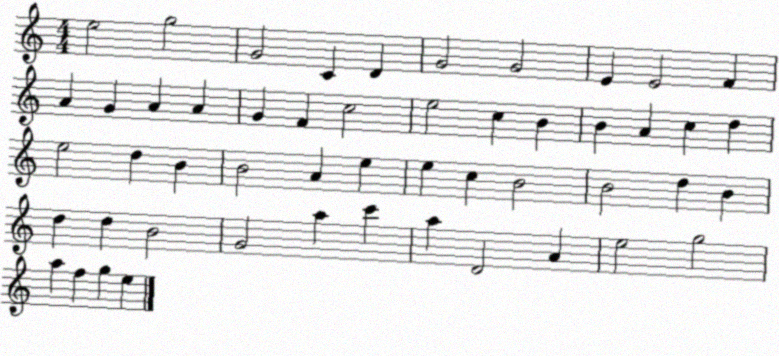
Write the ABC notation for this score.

X:1
T:
M:4/4
L:1/8
K:C
e4 g4 | G4 C2 D2 | G4 G4 | E2 E4 F2 |
A2 G2 A2 A2 | G2 F2 c4 | e4 c2 B2 | B2 A2 c2 d2 |
e4 d2 B2 | B4 A2 e2 | e2 c2 B4 | B4 d2 B2 |
d2 d2 B4 | G4 a2 c'2 | a2 D4 A2 | e4 g4 |
a2 f2 g2 e2 |]